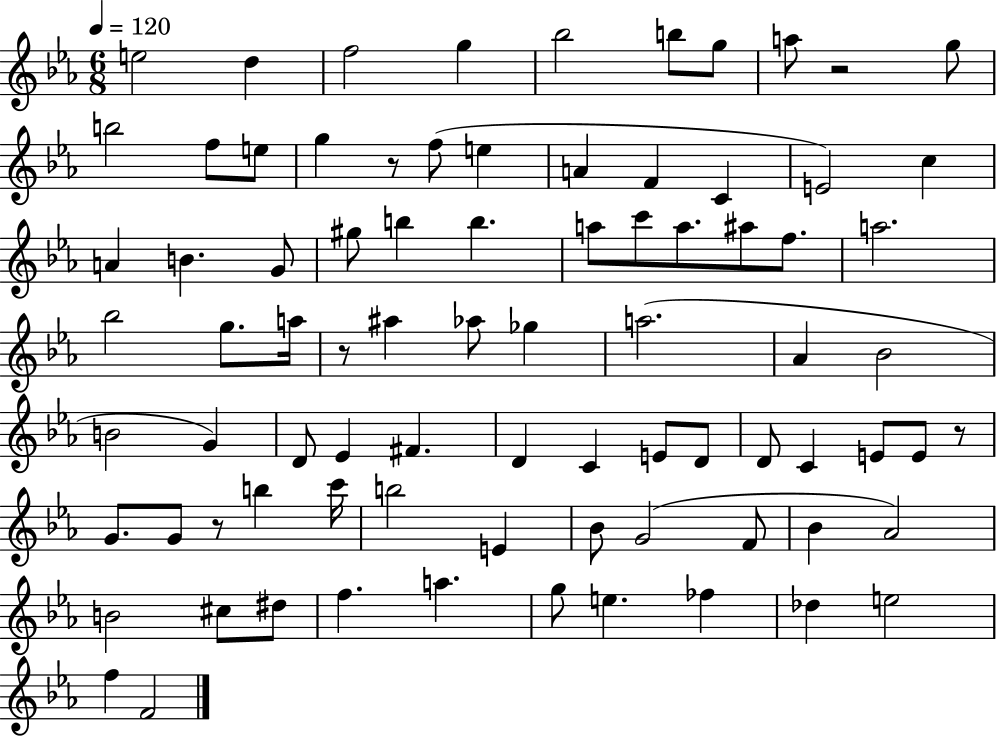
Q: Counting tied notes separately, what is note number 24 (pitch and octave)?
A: G#5